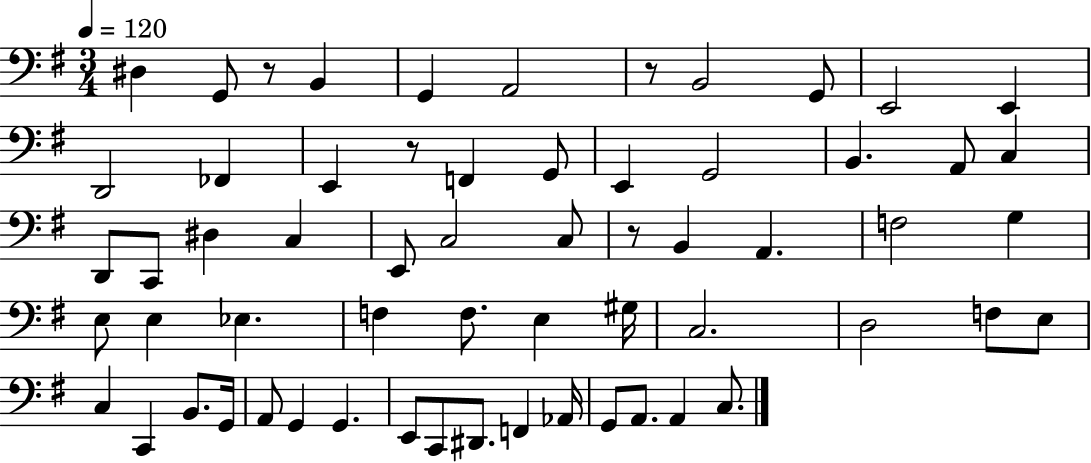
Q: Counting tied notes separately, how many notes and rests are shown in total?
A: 61